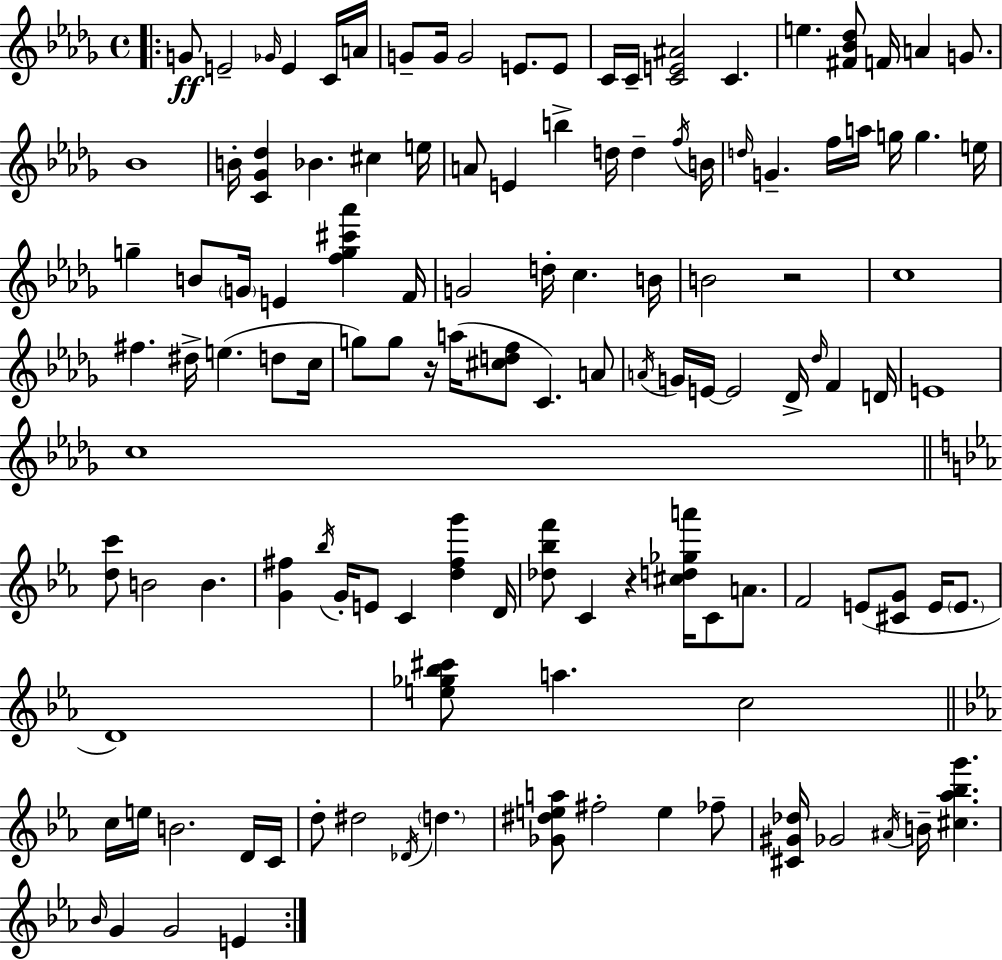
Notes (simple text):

G4/e E4/h {Gb4/s} E4/q C4/s A4/s G4/e G4/s G4/h E4/e. E4/e C4/s C4/s [C4,E4,A#4]/h C4/q. E5/q. [F#4,Bb4,Db5]/e F4/s A4/q G4/e. Bb4/w B4/s [C4,Gb4,Db5]/q Bb4/q. C#5/q E5/s A4/e E4/q B5/q D5/s D5/q {F5/s} B4/s {D5/s} G4/q. F5/s A5/s G5/s G5/q. E5/s G5/q B4/e G4/s E4/q [F5,G5,C#6,Ab6]/q F4/s G4/h D5/s C5/q. B4/s B4/h R/h C5/w F#5/q. D#5/s E5/q. D5/e C5/s G5/e G5/e R/s A5/s [C#5,D5,F5]/e C4/q. A4/e {A4/s} G4/s E4/s E4/h Db4/s {Db5/s} F4/q D4/s E4/w C5/w [D5,C6]/e B4/h B4/q. [G4,F#5]/q {Bb5/s} G4/s E4/e C4/q [D5,F#5,G6]/q D4/s [Db5,Bb5,F6]/e C4/q R/q [C#5,D5,Gb5,A6]/s C4/e A4/e. F4/h E4/e [C#4,G4]/e E4/s E4/e. D4/w [E5,Gb5,Bb5,C#6]/e A5/q. C5/h C5/s E5/s B4/h. D4/s C4/s D5/e D#5/h {Db4/s} D5/q. [Gb4,D#5,E5,A5]/e F#5/h E5/q Fb5/e [C#4,G#4,Db5]/s Gb4/h {A#4/s} B4/s [C#5,Ab5,Bb5,G6]/q. {Bb4/s} G4/q G4/h E4/q